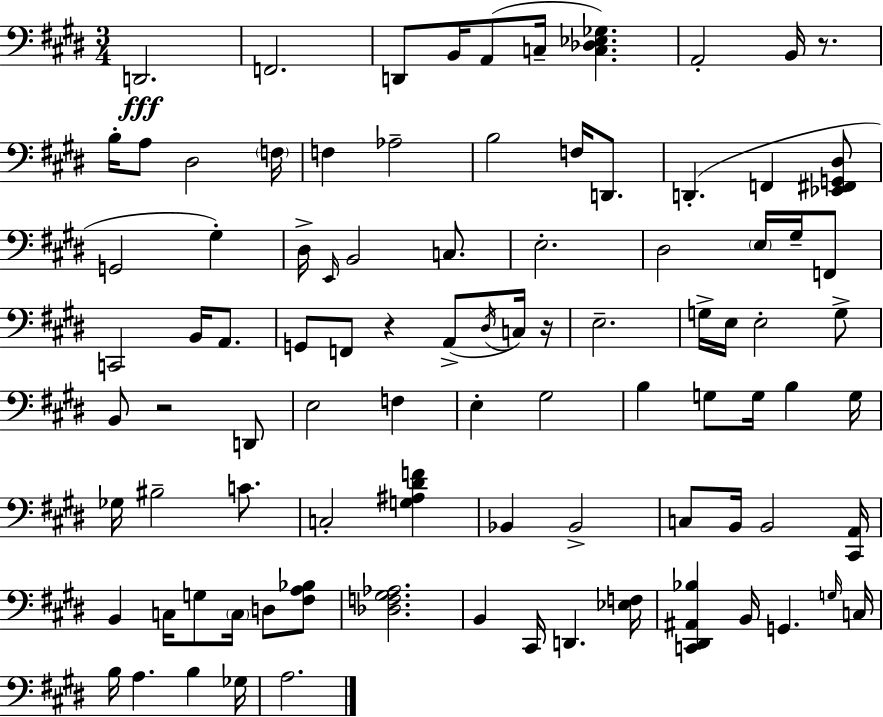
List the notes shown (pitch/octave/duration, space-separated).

D2/h. F2/h. D2/e B2/s A2/e C3/s [C3,Db3,Eb3,Gb3]/q. A2/h B2/s R/e. B3/s A3/e D#3/h F3/s F3/q Ab3/h B3/h F3/s D2/e. D2/q. F2/q [Eb2,F#2,G2,D#3]/e G2/h G#3/q D#3/s {E2/s} B2/h C3/e. E3/h. D#3/h E3/s G#3/s F2/e C2/h B2/s A2/e. G2/e F2/e R/q A2/e {D#3/s} C3/s R/s E3/h. G3/s E3/s E3/h G3/e B2/e R/h D2/e E3/h F3/q E3/q G#3/h B3/q G3/e G3/s B3/q G3/s Gb3/s B#3/h C4/e. C3/h [G3,A#3,D#4,F4]/q Bb2/q Bb2/h C3/e B2/s B2/h [C#2,A2]/s B2/q C3/s G3/e C3/s D3/e [F#3,A3,Bb3]/e [Db3,F3,G#3,Ab3]/h. B2/q C#2/s D2/q. [Eb3,F3]/s [C2,D#2,A#2,Bb3]/q B2/s G2/q. {G3/s} C3/s B3/s A3/q. B3/q Gb3/s A3/h.